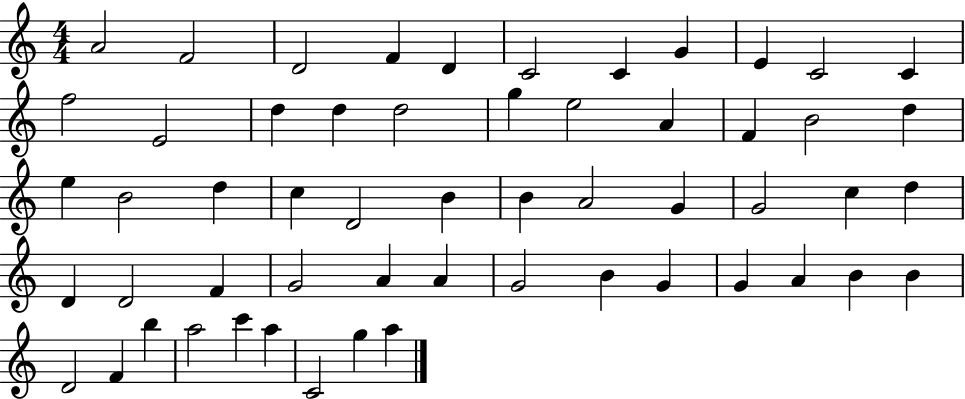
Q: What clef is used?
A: treble